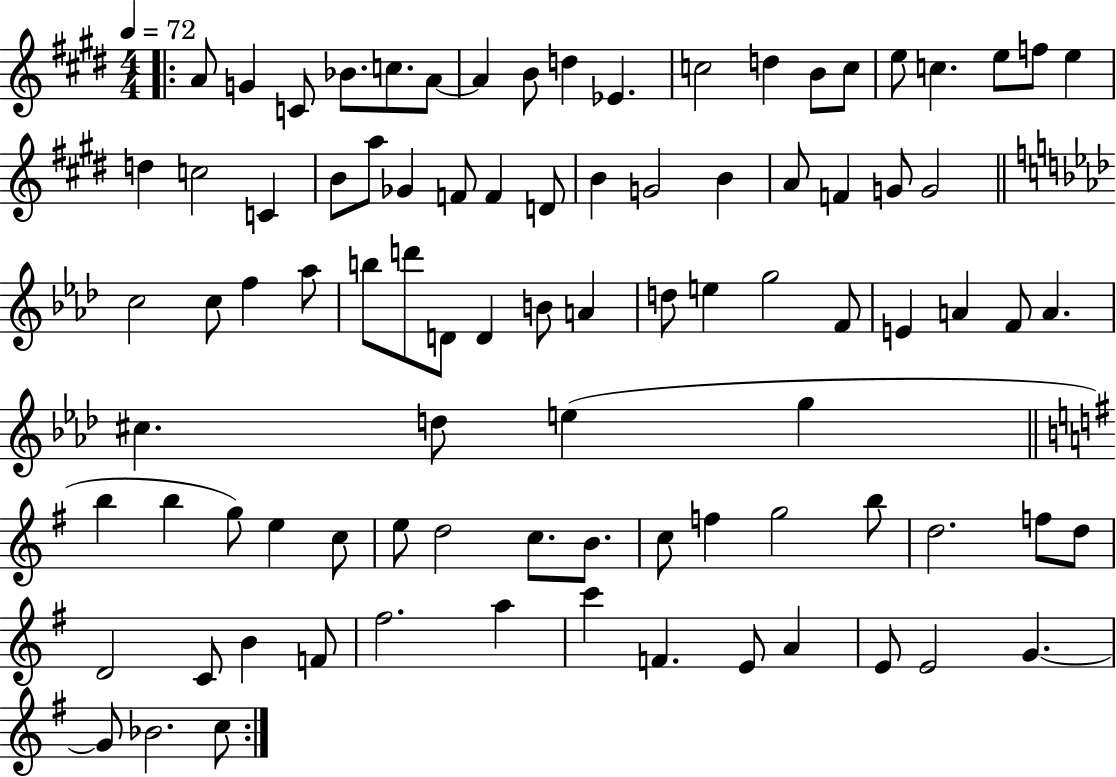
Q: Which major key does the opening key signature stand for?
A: E major